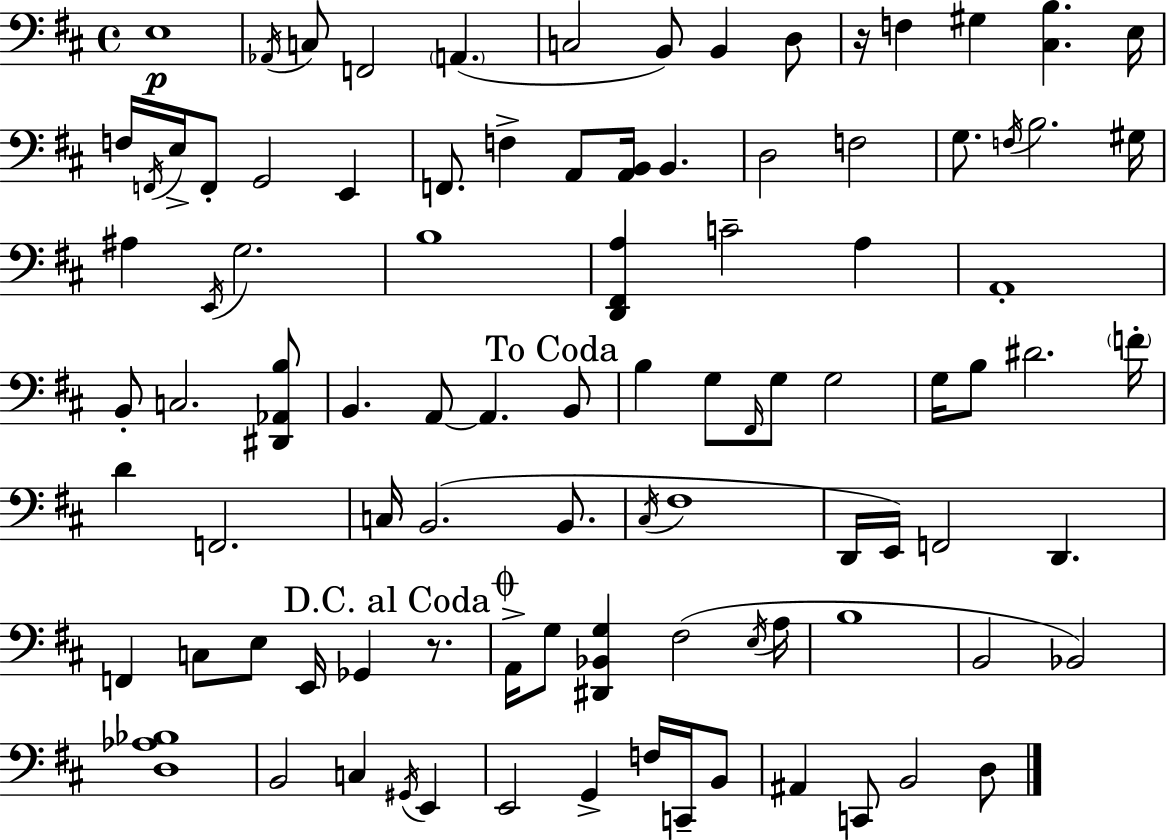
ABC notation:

X:1
T:
M:C
L:1/8
K:D clef=bass
!p!E,8 | {/_A,,/2} =C, =F,,4 (=A,,3 | =C,4 B,,) B,,2 D, | z/2 =F,2 ^G,2 [C,B,]3 E,/2 |
=F,/2 {/=F,,/2} !accent!E,/2 .=F,, G,,4 E,,2 | =F,,3/2 !accent!=F,2 A,, [A,,B,,]/2 B,,3 | D,4 =F,4 | G,3/2 {/=F,/2} B,6 ^G,/2 |
^A,2 {/E,,/2} G,6 | B,8 | [D,,F,,A,]2 !tenuto!=C4 A,2 | .A,,8 |
.B,, =C,6 [^D,,_A,,B,] | B,,3 A,,- A,,3 B,, "^To Coda"| B,2 G, {F,,/2} G, G,4 | G,/2 B, ^D6 .=F/2 |
D2 =F,,6 | =C,/2 (B,,6 B,,3/2 | {/C,/2} F,8 | D,,/2 E,,/2) =F,,4 D,,3 |
=F,,2 =C, E, E,,/2 _G,,2 z3/2 "^D.C. al Coda"| !coda!!accent!A,,/2 G, [^D,,_B,,G,]2 (F,4 {/E,/2} A,/2 | B,8 | B,,4 _B,,4) |
[D,_A,_B,]8 | B,,4 =C,2 {/^G,,/2} E,,2 | E,,4 !accent!G,,2 =F,/2 !tenuto!=C,,/2 B,, | ^A,,2 =C,, B,,4 D, |]